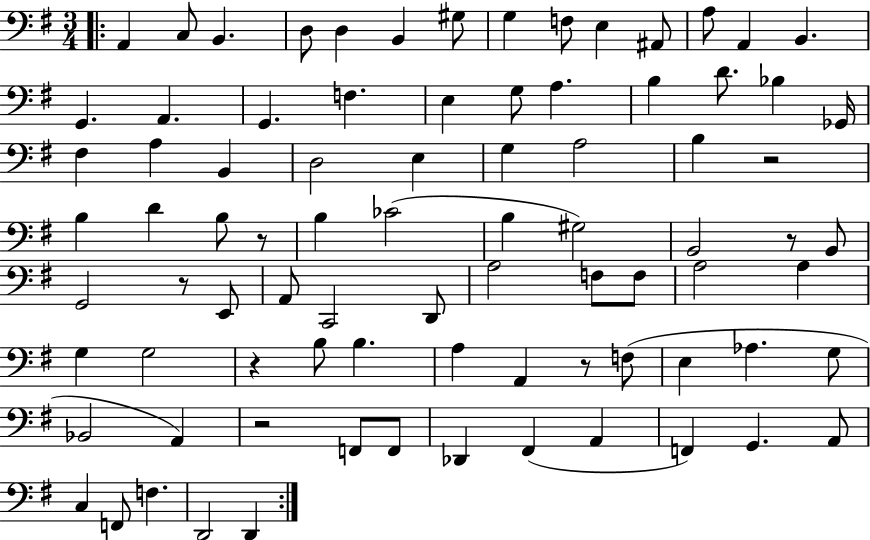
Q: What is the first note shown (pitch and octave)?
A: A2